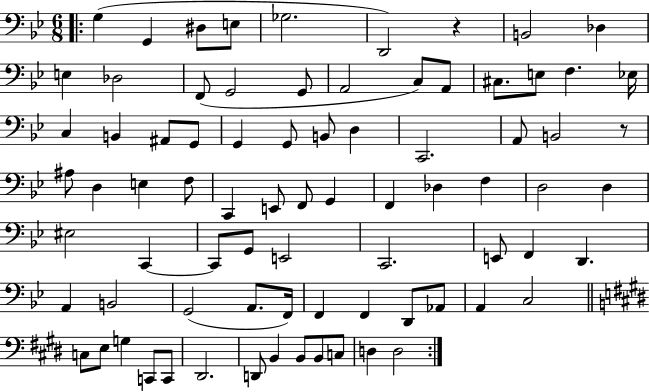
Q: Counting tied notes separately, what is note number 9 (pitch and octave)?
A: E3